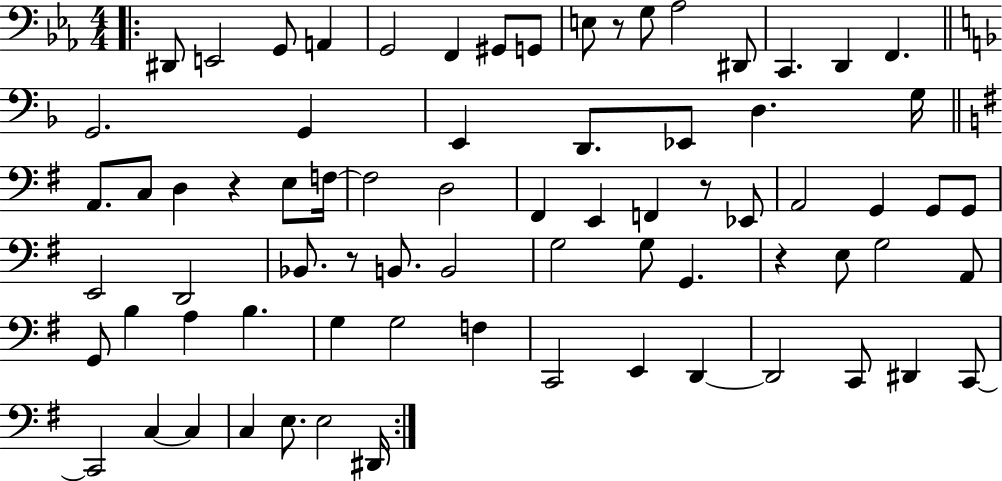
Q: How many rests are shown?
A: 5